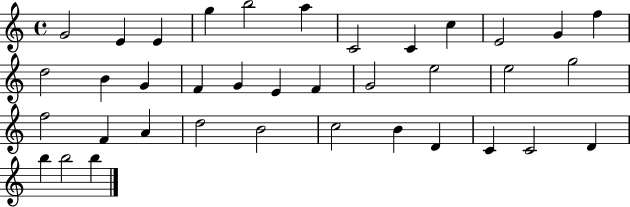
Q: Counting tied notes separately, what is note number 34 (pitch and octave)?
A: D4